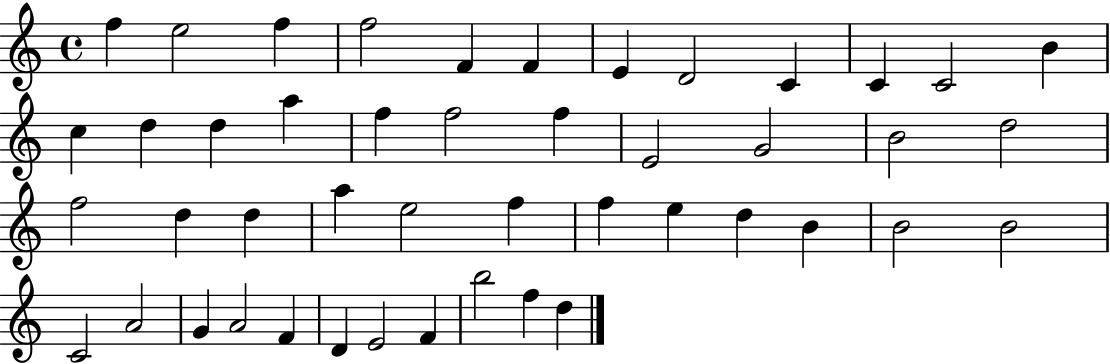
F5/q E5/h F5/q F5/h F4/q F4/q E4/q D4/h C4/q C4/q C4/h B4/q C5/q D5/q D5/q A5/q F5/q F5/h F5/q E4/h G4/h B4/h D5/h F5/h D5/q D5/q A5/q E5/h F5/q F5/q E5/q D5/q B4/q B4/h B4/h C4/h A4/h G4/q A4/h F4/q D4/q E4/h F4/q B5/h F5/q D5/q